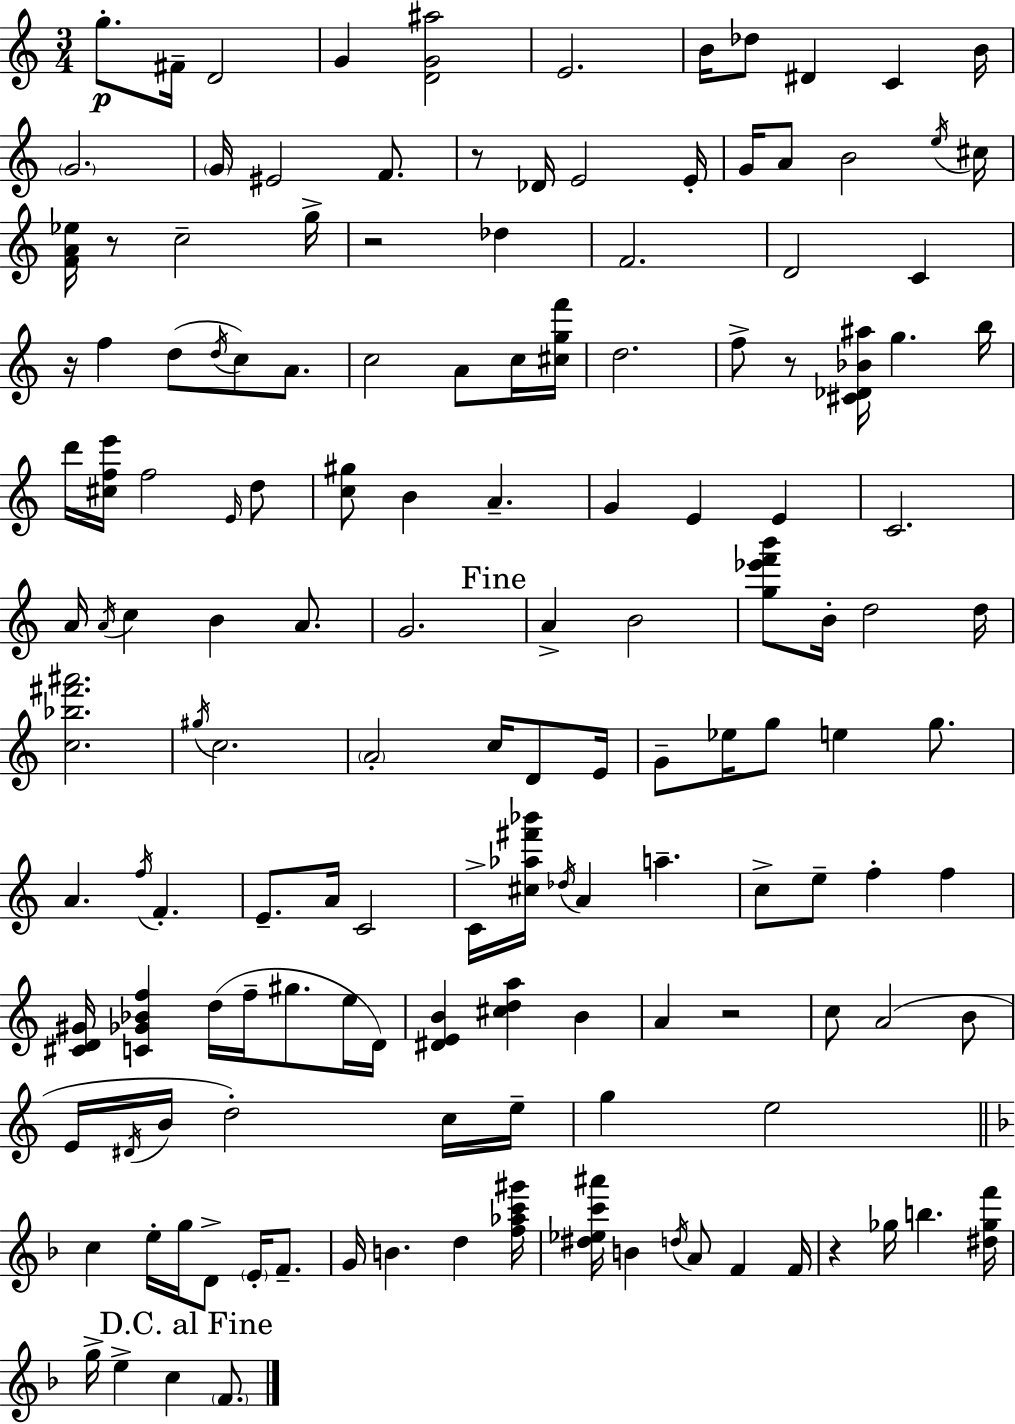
G5/e. F#4/s D4/h G4/q [D4,G4,A#5]/h E4/h. B4/s Db5/e D#4/q C4/q B4/s G4/h. G4/s E#4/h F4/e. R/e Db4/s E4/h E4/s G4/s A4/e B4/h {E5/s} C#5/s [F4,A4,Eb5]/s R/e C5/h G5/s R/h Db5/q F4/h. D4/h C4/q R/s F5/q D5/e {D5/s} C5/e A4/e. C5/h A4/e C5/s [C#5,G5,F6]/s D5/h. F5/e R/e [C#4,Db4,Bb4,A#5]/s G5/q. B5/s D6/s [C#5,F5,E6]/s F5/h {E4/s} D5/e [C5,G#5]/e B4/q A4/q. G4/q E4/q E4/q C4/h. A4/s {A4/s} C5/q B4/q A4/e. G4/h. A4/q B4/h [G5,Eb6,F6,B6]/e B4/s D5/h D5/s [C5,Bb5,F#6,A#6]/h. {G#5/s} C5/h. A4/h C5/s D4/e E4/s G4/e Eb5/s G5/e E5/q G5/e. A4/q. {F5/s} F4/q. E4/e. A4/s C4/h C4/s [C#5,Ab5,F#6,Bb6]/s {Db5/s} A4/q A5/q. C5/e E5/e F5/q F5/q [C#4,D4,G#4]/s [C4,Gb4,Bb4,F5]/q D5/s F5/s G#5/e. E5/s D4/s [D#4,E4,B4]/q [C#5,D5,A5]/q B4/q A4/q R/h C5/e A4/h B4/e E4/s {D#4/s} B4/s D5/h C5/s E5/s G5/q E5/h C5/q E5/s G5/s D4/e E4/s F4/e. G4/s B4/q. D5/q [F5,Ab5,C6,G#6]/s [D#5,Eb5,C6,A#6]/s B4/q {D5/s} A4/e F4/q F4/s R/q Gb5/s B5/q. [D#5,Gb5,F6]/s G5/s E5/q C5/q F4/e.